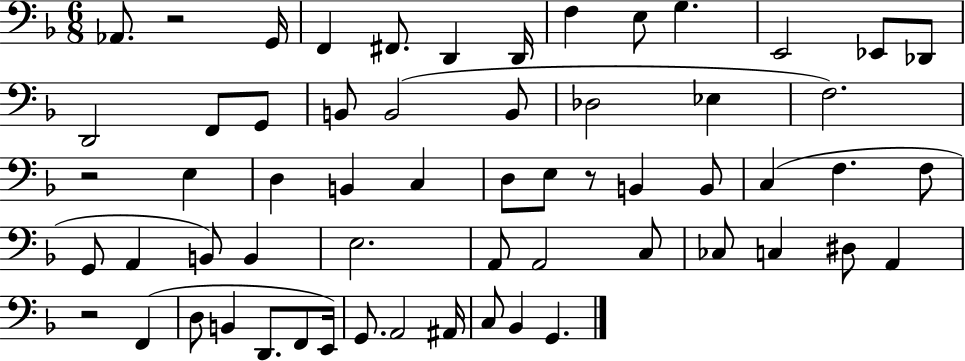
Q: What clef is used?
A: bass